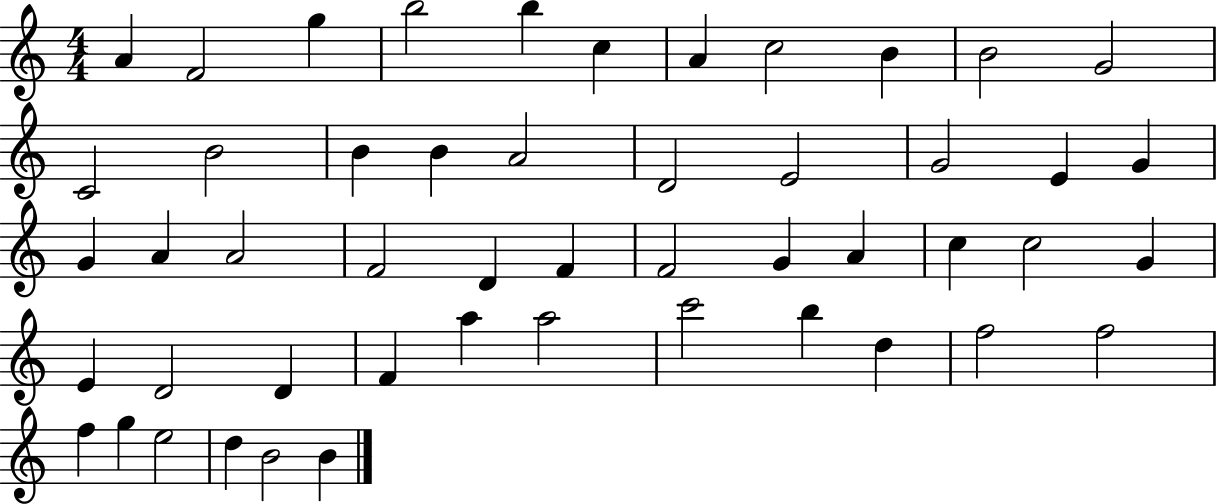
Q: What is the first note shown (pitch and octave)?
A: A4